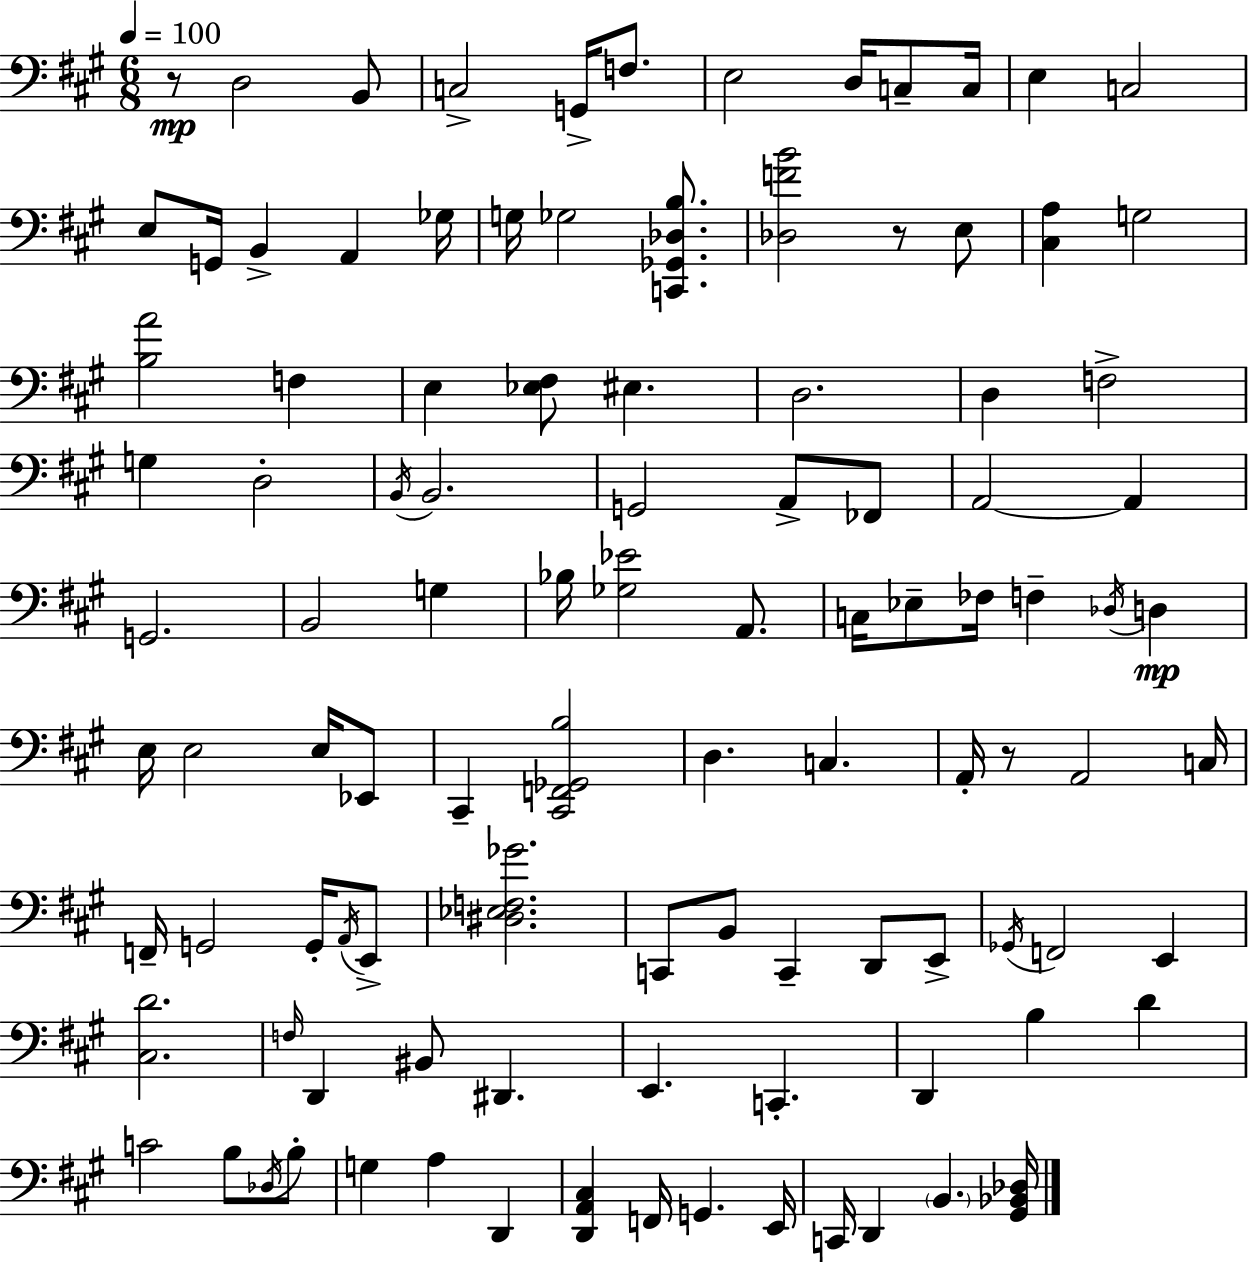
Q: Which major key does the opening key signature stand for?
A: A major